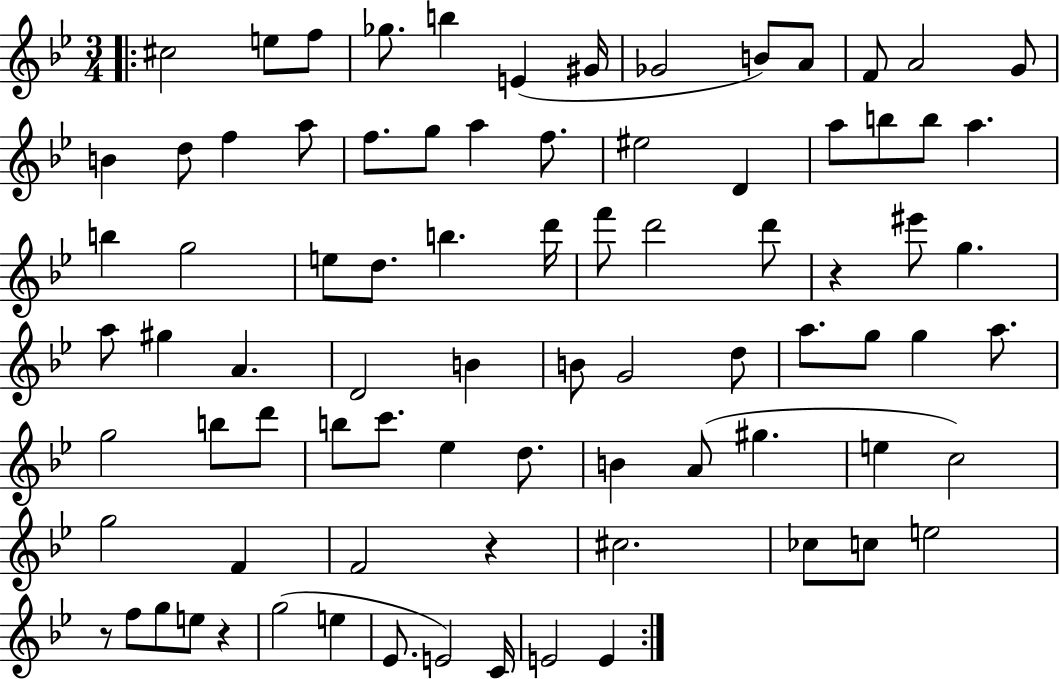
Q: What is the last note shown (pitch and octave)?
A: E4